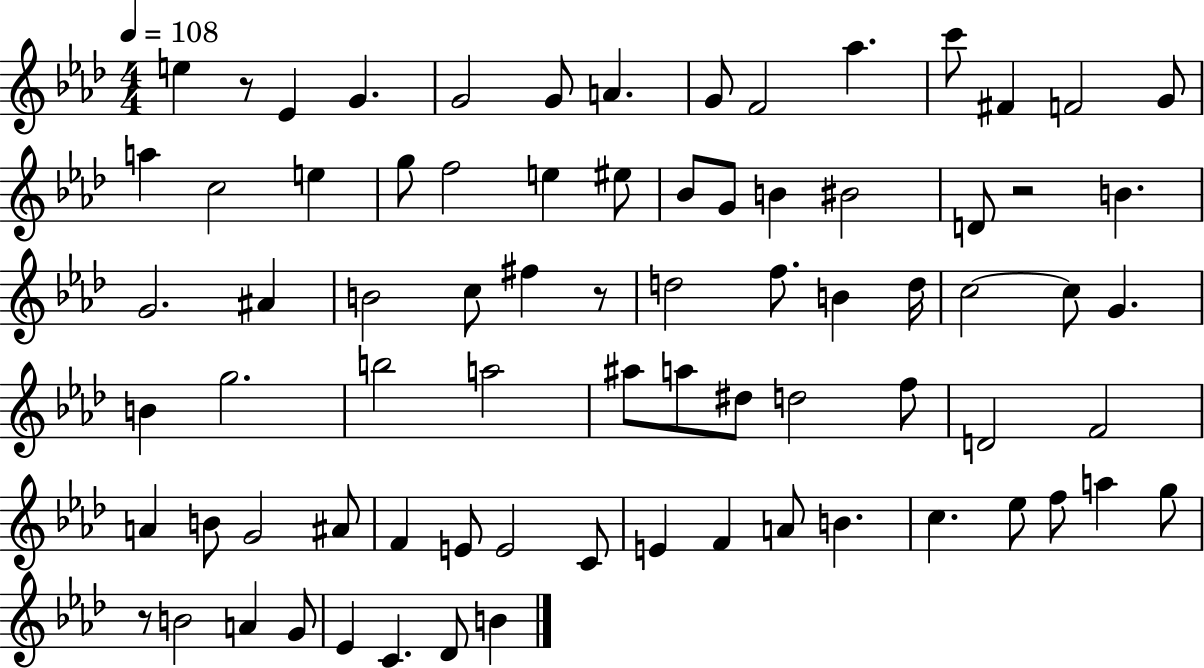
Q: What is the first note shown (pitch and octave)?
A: E5